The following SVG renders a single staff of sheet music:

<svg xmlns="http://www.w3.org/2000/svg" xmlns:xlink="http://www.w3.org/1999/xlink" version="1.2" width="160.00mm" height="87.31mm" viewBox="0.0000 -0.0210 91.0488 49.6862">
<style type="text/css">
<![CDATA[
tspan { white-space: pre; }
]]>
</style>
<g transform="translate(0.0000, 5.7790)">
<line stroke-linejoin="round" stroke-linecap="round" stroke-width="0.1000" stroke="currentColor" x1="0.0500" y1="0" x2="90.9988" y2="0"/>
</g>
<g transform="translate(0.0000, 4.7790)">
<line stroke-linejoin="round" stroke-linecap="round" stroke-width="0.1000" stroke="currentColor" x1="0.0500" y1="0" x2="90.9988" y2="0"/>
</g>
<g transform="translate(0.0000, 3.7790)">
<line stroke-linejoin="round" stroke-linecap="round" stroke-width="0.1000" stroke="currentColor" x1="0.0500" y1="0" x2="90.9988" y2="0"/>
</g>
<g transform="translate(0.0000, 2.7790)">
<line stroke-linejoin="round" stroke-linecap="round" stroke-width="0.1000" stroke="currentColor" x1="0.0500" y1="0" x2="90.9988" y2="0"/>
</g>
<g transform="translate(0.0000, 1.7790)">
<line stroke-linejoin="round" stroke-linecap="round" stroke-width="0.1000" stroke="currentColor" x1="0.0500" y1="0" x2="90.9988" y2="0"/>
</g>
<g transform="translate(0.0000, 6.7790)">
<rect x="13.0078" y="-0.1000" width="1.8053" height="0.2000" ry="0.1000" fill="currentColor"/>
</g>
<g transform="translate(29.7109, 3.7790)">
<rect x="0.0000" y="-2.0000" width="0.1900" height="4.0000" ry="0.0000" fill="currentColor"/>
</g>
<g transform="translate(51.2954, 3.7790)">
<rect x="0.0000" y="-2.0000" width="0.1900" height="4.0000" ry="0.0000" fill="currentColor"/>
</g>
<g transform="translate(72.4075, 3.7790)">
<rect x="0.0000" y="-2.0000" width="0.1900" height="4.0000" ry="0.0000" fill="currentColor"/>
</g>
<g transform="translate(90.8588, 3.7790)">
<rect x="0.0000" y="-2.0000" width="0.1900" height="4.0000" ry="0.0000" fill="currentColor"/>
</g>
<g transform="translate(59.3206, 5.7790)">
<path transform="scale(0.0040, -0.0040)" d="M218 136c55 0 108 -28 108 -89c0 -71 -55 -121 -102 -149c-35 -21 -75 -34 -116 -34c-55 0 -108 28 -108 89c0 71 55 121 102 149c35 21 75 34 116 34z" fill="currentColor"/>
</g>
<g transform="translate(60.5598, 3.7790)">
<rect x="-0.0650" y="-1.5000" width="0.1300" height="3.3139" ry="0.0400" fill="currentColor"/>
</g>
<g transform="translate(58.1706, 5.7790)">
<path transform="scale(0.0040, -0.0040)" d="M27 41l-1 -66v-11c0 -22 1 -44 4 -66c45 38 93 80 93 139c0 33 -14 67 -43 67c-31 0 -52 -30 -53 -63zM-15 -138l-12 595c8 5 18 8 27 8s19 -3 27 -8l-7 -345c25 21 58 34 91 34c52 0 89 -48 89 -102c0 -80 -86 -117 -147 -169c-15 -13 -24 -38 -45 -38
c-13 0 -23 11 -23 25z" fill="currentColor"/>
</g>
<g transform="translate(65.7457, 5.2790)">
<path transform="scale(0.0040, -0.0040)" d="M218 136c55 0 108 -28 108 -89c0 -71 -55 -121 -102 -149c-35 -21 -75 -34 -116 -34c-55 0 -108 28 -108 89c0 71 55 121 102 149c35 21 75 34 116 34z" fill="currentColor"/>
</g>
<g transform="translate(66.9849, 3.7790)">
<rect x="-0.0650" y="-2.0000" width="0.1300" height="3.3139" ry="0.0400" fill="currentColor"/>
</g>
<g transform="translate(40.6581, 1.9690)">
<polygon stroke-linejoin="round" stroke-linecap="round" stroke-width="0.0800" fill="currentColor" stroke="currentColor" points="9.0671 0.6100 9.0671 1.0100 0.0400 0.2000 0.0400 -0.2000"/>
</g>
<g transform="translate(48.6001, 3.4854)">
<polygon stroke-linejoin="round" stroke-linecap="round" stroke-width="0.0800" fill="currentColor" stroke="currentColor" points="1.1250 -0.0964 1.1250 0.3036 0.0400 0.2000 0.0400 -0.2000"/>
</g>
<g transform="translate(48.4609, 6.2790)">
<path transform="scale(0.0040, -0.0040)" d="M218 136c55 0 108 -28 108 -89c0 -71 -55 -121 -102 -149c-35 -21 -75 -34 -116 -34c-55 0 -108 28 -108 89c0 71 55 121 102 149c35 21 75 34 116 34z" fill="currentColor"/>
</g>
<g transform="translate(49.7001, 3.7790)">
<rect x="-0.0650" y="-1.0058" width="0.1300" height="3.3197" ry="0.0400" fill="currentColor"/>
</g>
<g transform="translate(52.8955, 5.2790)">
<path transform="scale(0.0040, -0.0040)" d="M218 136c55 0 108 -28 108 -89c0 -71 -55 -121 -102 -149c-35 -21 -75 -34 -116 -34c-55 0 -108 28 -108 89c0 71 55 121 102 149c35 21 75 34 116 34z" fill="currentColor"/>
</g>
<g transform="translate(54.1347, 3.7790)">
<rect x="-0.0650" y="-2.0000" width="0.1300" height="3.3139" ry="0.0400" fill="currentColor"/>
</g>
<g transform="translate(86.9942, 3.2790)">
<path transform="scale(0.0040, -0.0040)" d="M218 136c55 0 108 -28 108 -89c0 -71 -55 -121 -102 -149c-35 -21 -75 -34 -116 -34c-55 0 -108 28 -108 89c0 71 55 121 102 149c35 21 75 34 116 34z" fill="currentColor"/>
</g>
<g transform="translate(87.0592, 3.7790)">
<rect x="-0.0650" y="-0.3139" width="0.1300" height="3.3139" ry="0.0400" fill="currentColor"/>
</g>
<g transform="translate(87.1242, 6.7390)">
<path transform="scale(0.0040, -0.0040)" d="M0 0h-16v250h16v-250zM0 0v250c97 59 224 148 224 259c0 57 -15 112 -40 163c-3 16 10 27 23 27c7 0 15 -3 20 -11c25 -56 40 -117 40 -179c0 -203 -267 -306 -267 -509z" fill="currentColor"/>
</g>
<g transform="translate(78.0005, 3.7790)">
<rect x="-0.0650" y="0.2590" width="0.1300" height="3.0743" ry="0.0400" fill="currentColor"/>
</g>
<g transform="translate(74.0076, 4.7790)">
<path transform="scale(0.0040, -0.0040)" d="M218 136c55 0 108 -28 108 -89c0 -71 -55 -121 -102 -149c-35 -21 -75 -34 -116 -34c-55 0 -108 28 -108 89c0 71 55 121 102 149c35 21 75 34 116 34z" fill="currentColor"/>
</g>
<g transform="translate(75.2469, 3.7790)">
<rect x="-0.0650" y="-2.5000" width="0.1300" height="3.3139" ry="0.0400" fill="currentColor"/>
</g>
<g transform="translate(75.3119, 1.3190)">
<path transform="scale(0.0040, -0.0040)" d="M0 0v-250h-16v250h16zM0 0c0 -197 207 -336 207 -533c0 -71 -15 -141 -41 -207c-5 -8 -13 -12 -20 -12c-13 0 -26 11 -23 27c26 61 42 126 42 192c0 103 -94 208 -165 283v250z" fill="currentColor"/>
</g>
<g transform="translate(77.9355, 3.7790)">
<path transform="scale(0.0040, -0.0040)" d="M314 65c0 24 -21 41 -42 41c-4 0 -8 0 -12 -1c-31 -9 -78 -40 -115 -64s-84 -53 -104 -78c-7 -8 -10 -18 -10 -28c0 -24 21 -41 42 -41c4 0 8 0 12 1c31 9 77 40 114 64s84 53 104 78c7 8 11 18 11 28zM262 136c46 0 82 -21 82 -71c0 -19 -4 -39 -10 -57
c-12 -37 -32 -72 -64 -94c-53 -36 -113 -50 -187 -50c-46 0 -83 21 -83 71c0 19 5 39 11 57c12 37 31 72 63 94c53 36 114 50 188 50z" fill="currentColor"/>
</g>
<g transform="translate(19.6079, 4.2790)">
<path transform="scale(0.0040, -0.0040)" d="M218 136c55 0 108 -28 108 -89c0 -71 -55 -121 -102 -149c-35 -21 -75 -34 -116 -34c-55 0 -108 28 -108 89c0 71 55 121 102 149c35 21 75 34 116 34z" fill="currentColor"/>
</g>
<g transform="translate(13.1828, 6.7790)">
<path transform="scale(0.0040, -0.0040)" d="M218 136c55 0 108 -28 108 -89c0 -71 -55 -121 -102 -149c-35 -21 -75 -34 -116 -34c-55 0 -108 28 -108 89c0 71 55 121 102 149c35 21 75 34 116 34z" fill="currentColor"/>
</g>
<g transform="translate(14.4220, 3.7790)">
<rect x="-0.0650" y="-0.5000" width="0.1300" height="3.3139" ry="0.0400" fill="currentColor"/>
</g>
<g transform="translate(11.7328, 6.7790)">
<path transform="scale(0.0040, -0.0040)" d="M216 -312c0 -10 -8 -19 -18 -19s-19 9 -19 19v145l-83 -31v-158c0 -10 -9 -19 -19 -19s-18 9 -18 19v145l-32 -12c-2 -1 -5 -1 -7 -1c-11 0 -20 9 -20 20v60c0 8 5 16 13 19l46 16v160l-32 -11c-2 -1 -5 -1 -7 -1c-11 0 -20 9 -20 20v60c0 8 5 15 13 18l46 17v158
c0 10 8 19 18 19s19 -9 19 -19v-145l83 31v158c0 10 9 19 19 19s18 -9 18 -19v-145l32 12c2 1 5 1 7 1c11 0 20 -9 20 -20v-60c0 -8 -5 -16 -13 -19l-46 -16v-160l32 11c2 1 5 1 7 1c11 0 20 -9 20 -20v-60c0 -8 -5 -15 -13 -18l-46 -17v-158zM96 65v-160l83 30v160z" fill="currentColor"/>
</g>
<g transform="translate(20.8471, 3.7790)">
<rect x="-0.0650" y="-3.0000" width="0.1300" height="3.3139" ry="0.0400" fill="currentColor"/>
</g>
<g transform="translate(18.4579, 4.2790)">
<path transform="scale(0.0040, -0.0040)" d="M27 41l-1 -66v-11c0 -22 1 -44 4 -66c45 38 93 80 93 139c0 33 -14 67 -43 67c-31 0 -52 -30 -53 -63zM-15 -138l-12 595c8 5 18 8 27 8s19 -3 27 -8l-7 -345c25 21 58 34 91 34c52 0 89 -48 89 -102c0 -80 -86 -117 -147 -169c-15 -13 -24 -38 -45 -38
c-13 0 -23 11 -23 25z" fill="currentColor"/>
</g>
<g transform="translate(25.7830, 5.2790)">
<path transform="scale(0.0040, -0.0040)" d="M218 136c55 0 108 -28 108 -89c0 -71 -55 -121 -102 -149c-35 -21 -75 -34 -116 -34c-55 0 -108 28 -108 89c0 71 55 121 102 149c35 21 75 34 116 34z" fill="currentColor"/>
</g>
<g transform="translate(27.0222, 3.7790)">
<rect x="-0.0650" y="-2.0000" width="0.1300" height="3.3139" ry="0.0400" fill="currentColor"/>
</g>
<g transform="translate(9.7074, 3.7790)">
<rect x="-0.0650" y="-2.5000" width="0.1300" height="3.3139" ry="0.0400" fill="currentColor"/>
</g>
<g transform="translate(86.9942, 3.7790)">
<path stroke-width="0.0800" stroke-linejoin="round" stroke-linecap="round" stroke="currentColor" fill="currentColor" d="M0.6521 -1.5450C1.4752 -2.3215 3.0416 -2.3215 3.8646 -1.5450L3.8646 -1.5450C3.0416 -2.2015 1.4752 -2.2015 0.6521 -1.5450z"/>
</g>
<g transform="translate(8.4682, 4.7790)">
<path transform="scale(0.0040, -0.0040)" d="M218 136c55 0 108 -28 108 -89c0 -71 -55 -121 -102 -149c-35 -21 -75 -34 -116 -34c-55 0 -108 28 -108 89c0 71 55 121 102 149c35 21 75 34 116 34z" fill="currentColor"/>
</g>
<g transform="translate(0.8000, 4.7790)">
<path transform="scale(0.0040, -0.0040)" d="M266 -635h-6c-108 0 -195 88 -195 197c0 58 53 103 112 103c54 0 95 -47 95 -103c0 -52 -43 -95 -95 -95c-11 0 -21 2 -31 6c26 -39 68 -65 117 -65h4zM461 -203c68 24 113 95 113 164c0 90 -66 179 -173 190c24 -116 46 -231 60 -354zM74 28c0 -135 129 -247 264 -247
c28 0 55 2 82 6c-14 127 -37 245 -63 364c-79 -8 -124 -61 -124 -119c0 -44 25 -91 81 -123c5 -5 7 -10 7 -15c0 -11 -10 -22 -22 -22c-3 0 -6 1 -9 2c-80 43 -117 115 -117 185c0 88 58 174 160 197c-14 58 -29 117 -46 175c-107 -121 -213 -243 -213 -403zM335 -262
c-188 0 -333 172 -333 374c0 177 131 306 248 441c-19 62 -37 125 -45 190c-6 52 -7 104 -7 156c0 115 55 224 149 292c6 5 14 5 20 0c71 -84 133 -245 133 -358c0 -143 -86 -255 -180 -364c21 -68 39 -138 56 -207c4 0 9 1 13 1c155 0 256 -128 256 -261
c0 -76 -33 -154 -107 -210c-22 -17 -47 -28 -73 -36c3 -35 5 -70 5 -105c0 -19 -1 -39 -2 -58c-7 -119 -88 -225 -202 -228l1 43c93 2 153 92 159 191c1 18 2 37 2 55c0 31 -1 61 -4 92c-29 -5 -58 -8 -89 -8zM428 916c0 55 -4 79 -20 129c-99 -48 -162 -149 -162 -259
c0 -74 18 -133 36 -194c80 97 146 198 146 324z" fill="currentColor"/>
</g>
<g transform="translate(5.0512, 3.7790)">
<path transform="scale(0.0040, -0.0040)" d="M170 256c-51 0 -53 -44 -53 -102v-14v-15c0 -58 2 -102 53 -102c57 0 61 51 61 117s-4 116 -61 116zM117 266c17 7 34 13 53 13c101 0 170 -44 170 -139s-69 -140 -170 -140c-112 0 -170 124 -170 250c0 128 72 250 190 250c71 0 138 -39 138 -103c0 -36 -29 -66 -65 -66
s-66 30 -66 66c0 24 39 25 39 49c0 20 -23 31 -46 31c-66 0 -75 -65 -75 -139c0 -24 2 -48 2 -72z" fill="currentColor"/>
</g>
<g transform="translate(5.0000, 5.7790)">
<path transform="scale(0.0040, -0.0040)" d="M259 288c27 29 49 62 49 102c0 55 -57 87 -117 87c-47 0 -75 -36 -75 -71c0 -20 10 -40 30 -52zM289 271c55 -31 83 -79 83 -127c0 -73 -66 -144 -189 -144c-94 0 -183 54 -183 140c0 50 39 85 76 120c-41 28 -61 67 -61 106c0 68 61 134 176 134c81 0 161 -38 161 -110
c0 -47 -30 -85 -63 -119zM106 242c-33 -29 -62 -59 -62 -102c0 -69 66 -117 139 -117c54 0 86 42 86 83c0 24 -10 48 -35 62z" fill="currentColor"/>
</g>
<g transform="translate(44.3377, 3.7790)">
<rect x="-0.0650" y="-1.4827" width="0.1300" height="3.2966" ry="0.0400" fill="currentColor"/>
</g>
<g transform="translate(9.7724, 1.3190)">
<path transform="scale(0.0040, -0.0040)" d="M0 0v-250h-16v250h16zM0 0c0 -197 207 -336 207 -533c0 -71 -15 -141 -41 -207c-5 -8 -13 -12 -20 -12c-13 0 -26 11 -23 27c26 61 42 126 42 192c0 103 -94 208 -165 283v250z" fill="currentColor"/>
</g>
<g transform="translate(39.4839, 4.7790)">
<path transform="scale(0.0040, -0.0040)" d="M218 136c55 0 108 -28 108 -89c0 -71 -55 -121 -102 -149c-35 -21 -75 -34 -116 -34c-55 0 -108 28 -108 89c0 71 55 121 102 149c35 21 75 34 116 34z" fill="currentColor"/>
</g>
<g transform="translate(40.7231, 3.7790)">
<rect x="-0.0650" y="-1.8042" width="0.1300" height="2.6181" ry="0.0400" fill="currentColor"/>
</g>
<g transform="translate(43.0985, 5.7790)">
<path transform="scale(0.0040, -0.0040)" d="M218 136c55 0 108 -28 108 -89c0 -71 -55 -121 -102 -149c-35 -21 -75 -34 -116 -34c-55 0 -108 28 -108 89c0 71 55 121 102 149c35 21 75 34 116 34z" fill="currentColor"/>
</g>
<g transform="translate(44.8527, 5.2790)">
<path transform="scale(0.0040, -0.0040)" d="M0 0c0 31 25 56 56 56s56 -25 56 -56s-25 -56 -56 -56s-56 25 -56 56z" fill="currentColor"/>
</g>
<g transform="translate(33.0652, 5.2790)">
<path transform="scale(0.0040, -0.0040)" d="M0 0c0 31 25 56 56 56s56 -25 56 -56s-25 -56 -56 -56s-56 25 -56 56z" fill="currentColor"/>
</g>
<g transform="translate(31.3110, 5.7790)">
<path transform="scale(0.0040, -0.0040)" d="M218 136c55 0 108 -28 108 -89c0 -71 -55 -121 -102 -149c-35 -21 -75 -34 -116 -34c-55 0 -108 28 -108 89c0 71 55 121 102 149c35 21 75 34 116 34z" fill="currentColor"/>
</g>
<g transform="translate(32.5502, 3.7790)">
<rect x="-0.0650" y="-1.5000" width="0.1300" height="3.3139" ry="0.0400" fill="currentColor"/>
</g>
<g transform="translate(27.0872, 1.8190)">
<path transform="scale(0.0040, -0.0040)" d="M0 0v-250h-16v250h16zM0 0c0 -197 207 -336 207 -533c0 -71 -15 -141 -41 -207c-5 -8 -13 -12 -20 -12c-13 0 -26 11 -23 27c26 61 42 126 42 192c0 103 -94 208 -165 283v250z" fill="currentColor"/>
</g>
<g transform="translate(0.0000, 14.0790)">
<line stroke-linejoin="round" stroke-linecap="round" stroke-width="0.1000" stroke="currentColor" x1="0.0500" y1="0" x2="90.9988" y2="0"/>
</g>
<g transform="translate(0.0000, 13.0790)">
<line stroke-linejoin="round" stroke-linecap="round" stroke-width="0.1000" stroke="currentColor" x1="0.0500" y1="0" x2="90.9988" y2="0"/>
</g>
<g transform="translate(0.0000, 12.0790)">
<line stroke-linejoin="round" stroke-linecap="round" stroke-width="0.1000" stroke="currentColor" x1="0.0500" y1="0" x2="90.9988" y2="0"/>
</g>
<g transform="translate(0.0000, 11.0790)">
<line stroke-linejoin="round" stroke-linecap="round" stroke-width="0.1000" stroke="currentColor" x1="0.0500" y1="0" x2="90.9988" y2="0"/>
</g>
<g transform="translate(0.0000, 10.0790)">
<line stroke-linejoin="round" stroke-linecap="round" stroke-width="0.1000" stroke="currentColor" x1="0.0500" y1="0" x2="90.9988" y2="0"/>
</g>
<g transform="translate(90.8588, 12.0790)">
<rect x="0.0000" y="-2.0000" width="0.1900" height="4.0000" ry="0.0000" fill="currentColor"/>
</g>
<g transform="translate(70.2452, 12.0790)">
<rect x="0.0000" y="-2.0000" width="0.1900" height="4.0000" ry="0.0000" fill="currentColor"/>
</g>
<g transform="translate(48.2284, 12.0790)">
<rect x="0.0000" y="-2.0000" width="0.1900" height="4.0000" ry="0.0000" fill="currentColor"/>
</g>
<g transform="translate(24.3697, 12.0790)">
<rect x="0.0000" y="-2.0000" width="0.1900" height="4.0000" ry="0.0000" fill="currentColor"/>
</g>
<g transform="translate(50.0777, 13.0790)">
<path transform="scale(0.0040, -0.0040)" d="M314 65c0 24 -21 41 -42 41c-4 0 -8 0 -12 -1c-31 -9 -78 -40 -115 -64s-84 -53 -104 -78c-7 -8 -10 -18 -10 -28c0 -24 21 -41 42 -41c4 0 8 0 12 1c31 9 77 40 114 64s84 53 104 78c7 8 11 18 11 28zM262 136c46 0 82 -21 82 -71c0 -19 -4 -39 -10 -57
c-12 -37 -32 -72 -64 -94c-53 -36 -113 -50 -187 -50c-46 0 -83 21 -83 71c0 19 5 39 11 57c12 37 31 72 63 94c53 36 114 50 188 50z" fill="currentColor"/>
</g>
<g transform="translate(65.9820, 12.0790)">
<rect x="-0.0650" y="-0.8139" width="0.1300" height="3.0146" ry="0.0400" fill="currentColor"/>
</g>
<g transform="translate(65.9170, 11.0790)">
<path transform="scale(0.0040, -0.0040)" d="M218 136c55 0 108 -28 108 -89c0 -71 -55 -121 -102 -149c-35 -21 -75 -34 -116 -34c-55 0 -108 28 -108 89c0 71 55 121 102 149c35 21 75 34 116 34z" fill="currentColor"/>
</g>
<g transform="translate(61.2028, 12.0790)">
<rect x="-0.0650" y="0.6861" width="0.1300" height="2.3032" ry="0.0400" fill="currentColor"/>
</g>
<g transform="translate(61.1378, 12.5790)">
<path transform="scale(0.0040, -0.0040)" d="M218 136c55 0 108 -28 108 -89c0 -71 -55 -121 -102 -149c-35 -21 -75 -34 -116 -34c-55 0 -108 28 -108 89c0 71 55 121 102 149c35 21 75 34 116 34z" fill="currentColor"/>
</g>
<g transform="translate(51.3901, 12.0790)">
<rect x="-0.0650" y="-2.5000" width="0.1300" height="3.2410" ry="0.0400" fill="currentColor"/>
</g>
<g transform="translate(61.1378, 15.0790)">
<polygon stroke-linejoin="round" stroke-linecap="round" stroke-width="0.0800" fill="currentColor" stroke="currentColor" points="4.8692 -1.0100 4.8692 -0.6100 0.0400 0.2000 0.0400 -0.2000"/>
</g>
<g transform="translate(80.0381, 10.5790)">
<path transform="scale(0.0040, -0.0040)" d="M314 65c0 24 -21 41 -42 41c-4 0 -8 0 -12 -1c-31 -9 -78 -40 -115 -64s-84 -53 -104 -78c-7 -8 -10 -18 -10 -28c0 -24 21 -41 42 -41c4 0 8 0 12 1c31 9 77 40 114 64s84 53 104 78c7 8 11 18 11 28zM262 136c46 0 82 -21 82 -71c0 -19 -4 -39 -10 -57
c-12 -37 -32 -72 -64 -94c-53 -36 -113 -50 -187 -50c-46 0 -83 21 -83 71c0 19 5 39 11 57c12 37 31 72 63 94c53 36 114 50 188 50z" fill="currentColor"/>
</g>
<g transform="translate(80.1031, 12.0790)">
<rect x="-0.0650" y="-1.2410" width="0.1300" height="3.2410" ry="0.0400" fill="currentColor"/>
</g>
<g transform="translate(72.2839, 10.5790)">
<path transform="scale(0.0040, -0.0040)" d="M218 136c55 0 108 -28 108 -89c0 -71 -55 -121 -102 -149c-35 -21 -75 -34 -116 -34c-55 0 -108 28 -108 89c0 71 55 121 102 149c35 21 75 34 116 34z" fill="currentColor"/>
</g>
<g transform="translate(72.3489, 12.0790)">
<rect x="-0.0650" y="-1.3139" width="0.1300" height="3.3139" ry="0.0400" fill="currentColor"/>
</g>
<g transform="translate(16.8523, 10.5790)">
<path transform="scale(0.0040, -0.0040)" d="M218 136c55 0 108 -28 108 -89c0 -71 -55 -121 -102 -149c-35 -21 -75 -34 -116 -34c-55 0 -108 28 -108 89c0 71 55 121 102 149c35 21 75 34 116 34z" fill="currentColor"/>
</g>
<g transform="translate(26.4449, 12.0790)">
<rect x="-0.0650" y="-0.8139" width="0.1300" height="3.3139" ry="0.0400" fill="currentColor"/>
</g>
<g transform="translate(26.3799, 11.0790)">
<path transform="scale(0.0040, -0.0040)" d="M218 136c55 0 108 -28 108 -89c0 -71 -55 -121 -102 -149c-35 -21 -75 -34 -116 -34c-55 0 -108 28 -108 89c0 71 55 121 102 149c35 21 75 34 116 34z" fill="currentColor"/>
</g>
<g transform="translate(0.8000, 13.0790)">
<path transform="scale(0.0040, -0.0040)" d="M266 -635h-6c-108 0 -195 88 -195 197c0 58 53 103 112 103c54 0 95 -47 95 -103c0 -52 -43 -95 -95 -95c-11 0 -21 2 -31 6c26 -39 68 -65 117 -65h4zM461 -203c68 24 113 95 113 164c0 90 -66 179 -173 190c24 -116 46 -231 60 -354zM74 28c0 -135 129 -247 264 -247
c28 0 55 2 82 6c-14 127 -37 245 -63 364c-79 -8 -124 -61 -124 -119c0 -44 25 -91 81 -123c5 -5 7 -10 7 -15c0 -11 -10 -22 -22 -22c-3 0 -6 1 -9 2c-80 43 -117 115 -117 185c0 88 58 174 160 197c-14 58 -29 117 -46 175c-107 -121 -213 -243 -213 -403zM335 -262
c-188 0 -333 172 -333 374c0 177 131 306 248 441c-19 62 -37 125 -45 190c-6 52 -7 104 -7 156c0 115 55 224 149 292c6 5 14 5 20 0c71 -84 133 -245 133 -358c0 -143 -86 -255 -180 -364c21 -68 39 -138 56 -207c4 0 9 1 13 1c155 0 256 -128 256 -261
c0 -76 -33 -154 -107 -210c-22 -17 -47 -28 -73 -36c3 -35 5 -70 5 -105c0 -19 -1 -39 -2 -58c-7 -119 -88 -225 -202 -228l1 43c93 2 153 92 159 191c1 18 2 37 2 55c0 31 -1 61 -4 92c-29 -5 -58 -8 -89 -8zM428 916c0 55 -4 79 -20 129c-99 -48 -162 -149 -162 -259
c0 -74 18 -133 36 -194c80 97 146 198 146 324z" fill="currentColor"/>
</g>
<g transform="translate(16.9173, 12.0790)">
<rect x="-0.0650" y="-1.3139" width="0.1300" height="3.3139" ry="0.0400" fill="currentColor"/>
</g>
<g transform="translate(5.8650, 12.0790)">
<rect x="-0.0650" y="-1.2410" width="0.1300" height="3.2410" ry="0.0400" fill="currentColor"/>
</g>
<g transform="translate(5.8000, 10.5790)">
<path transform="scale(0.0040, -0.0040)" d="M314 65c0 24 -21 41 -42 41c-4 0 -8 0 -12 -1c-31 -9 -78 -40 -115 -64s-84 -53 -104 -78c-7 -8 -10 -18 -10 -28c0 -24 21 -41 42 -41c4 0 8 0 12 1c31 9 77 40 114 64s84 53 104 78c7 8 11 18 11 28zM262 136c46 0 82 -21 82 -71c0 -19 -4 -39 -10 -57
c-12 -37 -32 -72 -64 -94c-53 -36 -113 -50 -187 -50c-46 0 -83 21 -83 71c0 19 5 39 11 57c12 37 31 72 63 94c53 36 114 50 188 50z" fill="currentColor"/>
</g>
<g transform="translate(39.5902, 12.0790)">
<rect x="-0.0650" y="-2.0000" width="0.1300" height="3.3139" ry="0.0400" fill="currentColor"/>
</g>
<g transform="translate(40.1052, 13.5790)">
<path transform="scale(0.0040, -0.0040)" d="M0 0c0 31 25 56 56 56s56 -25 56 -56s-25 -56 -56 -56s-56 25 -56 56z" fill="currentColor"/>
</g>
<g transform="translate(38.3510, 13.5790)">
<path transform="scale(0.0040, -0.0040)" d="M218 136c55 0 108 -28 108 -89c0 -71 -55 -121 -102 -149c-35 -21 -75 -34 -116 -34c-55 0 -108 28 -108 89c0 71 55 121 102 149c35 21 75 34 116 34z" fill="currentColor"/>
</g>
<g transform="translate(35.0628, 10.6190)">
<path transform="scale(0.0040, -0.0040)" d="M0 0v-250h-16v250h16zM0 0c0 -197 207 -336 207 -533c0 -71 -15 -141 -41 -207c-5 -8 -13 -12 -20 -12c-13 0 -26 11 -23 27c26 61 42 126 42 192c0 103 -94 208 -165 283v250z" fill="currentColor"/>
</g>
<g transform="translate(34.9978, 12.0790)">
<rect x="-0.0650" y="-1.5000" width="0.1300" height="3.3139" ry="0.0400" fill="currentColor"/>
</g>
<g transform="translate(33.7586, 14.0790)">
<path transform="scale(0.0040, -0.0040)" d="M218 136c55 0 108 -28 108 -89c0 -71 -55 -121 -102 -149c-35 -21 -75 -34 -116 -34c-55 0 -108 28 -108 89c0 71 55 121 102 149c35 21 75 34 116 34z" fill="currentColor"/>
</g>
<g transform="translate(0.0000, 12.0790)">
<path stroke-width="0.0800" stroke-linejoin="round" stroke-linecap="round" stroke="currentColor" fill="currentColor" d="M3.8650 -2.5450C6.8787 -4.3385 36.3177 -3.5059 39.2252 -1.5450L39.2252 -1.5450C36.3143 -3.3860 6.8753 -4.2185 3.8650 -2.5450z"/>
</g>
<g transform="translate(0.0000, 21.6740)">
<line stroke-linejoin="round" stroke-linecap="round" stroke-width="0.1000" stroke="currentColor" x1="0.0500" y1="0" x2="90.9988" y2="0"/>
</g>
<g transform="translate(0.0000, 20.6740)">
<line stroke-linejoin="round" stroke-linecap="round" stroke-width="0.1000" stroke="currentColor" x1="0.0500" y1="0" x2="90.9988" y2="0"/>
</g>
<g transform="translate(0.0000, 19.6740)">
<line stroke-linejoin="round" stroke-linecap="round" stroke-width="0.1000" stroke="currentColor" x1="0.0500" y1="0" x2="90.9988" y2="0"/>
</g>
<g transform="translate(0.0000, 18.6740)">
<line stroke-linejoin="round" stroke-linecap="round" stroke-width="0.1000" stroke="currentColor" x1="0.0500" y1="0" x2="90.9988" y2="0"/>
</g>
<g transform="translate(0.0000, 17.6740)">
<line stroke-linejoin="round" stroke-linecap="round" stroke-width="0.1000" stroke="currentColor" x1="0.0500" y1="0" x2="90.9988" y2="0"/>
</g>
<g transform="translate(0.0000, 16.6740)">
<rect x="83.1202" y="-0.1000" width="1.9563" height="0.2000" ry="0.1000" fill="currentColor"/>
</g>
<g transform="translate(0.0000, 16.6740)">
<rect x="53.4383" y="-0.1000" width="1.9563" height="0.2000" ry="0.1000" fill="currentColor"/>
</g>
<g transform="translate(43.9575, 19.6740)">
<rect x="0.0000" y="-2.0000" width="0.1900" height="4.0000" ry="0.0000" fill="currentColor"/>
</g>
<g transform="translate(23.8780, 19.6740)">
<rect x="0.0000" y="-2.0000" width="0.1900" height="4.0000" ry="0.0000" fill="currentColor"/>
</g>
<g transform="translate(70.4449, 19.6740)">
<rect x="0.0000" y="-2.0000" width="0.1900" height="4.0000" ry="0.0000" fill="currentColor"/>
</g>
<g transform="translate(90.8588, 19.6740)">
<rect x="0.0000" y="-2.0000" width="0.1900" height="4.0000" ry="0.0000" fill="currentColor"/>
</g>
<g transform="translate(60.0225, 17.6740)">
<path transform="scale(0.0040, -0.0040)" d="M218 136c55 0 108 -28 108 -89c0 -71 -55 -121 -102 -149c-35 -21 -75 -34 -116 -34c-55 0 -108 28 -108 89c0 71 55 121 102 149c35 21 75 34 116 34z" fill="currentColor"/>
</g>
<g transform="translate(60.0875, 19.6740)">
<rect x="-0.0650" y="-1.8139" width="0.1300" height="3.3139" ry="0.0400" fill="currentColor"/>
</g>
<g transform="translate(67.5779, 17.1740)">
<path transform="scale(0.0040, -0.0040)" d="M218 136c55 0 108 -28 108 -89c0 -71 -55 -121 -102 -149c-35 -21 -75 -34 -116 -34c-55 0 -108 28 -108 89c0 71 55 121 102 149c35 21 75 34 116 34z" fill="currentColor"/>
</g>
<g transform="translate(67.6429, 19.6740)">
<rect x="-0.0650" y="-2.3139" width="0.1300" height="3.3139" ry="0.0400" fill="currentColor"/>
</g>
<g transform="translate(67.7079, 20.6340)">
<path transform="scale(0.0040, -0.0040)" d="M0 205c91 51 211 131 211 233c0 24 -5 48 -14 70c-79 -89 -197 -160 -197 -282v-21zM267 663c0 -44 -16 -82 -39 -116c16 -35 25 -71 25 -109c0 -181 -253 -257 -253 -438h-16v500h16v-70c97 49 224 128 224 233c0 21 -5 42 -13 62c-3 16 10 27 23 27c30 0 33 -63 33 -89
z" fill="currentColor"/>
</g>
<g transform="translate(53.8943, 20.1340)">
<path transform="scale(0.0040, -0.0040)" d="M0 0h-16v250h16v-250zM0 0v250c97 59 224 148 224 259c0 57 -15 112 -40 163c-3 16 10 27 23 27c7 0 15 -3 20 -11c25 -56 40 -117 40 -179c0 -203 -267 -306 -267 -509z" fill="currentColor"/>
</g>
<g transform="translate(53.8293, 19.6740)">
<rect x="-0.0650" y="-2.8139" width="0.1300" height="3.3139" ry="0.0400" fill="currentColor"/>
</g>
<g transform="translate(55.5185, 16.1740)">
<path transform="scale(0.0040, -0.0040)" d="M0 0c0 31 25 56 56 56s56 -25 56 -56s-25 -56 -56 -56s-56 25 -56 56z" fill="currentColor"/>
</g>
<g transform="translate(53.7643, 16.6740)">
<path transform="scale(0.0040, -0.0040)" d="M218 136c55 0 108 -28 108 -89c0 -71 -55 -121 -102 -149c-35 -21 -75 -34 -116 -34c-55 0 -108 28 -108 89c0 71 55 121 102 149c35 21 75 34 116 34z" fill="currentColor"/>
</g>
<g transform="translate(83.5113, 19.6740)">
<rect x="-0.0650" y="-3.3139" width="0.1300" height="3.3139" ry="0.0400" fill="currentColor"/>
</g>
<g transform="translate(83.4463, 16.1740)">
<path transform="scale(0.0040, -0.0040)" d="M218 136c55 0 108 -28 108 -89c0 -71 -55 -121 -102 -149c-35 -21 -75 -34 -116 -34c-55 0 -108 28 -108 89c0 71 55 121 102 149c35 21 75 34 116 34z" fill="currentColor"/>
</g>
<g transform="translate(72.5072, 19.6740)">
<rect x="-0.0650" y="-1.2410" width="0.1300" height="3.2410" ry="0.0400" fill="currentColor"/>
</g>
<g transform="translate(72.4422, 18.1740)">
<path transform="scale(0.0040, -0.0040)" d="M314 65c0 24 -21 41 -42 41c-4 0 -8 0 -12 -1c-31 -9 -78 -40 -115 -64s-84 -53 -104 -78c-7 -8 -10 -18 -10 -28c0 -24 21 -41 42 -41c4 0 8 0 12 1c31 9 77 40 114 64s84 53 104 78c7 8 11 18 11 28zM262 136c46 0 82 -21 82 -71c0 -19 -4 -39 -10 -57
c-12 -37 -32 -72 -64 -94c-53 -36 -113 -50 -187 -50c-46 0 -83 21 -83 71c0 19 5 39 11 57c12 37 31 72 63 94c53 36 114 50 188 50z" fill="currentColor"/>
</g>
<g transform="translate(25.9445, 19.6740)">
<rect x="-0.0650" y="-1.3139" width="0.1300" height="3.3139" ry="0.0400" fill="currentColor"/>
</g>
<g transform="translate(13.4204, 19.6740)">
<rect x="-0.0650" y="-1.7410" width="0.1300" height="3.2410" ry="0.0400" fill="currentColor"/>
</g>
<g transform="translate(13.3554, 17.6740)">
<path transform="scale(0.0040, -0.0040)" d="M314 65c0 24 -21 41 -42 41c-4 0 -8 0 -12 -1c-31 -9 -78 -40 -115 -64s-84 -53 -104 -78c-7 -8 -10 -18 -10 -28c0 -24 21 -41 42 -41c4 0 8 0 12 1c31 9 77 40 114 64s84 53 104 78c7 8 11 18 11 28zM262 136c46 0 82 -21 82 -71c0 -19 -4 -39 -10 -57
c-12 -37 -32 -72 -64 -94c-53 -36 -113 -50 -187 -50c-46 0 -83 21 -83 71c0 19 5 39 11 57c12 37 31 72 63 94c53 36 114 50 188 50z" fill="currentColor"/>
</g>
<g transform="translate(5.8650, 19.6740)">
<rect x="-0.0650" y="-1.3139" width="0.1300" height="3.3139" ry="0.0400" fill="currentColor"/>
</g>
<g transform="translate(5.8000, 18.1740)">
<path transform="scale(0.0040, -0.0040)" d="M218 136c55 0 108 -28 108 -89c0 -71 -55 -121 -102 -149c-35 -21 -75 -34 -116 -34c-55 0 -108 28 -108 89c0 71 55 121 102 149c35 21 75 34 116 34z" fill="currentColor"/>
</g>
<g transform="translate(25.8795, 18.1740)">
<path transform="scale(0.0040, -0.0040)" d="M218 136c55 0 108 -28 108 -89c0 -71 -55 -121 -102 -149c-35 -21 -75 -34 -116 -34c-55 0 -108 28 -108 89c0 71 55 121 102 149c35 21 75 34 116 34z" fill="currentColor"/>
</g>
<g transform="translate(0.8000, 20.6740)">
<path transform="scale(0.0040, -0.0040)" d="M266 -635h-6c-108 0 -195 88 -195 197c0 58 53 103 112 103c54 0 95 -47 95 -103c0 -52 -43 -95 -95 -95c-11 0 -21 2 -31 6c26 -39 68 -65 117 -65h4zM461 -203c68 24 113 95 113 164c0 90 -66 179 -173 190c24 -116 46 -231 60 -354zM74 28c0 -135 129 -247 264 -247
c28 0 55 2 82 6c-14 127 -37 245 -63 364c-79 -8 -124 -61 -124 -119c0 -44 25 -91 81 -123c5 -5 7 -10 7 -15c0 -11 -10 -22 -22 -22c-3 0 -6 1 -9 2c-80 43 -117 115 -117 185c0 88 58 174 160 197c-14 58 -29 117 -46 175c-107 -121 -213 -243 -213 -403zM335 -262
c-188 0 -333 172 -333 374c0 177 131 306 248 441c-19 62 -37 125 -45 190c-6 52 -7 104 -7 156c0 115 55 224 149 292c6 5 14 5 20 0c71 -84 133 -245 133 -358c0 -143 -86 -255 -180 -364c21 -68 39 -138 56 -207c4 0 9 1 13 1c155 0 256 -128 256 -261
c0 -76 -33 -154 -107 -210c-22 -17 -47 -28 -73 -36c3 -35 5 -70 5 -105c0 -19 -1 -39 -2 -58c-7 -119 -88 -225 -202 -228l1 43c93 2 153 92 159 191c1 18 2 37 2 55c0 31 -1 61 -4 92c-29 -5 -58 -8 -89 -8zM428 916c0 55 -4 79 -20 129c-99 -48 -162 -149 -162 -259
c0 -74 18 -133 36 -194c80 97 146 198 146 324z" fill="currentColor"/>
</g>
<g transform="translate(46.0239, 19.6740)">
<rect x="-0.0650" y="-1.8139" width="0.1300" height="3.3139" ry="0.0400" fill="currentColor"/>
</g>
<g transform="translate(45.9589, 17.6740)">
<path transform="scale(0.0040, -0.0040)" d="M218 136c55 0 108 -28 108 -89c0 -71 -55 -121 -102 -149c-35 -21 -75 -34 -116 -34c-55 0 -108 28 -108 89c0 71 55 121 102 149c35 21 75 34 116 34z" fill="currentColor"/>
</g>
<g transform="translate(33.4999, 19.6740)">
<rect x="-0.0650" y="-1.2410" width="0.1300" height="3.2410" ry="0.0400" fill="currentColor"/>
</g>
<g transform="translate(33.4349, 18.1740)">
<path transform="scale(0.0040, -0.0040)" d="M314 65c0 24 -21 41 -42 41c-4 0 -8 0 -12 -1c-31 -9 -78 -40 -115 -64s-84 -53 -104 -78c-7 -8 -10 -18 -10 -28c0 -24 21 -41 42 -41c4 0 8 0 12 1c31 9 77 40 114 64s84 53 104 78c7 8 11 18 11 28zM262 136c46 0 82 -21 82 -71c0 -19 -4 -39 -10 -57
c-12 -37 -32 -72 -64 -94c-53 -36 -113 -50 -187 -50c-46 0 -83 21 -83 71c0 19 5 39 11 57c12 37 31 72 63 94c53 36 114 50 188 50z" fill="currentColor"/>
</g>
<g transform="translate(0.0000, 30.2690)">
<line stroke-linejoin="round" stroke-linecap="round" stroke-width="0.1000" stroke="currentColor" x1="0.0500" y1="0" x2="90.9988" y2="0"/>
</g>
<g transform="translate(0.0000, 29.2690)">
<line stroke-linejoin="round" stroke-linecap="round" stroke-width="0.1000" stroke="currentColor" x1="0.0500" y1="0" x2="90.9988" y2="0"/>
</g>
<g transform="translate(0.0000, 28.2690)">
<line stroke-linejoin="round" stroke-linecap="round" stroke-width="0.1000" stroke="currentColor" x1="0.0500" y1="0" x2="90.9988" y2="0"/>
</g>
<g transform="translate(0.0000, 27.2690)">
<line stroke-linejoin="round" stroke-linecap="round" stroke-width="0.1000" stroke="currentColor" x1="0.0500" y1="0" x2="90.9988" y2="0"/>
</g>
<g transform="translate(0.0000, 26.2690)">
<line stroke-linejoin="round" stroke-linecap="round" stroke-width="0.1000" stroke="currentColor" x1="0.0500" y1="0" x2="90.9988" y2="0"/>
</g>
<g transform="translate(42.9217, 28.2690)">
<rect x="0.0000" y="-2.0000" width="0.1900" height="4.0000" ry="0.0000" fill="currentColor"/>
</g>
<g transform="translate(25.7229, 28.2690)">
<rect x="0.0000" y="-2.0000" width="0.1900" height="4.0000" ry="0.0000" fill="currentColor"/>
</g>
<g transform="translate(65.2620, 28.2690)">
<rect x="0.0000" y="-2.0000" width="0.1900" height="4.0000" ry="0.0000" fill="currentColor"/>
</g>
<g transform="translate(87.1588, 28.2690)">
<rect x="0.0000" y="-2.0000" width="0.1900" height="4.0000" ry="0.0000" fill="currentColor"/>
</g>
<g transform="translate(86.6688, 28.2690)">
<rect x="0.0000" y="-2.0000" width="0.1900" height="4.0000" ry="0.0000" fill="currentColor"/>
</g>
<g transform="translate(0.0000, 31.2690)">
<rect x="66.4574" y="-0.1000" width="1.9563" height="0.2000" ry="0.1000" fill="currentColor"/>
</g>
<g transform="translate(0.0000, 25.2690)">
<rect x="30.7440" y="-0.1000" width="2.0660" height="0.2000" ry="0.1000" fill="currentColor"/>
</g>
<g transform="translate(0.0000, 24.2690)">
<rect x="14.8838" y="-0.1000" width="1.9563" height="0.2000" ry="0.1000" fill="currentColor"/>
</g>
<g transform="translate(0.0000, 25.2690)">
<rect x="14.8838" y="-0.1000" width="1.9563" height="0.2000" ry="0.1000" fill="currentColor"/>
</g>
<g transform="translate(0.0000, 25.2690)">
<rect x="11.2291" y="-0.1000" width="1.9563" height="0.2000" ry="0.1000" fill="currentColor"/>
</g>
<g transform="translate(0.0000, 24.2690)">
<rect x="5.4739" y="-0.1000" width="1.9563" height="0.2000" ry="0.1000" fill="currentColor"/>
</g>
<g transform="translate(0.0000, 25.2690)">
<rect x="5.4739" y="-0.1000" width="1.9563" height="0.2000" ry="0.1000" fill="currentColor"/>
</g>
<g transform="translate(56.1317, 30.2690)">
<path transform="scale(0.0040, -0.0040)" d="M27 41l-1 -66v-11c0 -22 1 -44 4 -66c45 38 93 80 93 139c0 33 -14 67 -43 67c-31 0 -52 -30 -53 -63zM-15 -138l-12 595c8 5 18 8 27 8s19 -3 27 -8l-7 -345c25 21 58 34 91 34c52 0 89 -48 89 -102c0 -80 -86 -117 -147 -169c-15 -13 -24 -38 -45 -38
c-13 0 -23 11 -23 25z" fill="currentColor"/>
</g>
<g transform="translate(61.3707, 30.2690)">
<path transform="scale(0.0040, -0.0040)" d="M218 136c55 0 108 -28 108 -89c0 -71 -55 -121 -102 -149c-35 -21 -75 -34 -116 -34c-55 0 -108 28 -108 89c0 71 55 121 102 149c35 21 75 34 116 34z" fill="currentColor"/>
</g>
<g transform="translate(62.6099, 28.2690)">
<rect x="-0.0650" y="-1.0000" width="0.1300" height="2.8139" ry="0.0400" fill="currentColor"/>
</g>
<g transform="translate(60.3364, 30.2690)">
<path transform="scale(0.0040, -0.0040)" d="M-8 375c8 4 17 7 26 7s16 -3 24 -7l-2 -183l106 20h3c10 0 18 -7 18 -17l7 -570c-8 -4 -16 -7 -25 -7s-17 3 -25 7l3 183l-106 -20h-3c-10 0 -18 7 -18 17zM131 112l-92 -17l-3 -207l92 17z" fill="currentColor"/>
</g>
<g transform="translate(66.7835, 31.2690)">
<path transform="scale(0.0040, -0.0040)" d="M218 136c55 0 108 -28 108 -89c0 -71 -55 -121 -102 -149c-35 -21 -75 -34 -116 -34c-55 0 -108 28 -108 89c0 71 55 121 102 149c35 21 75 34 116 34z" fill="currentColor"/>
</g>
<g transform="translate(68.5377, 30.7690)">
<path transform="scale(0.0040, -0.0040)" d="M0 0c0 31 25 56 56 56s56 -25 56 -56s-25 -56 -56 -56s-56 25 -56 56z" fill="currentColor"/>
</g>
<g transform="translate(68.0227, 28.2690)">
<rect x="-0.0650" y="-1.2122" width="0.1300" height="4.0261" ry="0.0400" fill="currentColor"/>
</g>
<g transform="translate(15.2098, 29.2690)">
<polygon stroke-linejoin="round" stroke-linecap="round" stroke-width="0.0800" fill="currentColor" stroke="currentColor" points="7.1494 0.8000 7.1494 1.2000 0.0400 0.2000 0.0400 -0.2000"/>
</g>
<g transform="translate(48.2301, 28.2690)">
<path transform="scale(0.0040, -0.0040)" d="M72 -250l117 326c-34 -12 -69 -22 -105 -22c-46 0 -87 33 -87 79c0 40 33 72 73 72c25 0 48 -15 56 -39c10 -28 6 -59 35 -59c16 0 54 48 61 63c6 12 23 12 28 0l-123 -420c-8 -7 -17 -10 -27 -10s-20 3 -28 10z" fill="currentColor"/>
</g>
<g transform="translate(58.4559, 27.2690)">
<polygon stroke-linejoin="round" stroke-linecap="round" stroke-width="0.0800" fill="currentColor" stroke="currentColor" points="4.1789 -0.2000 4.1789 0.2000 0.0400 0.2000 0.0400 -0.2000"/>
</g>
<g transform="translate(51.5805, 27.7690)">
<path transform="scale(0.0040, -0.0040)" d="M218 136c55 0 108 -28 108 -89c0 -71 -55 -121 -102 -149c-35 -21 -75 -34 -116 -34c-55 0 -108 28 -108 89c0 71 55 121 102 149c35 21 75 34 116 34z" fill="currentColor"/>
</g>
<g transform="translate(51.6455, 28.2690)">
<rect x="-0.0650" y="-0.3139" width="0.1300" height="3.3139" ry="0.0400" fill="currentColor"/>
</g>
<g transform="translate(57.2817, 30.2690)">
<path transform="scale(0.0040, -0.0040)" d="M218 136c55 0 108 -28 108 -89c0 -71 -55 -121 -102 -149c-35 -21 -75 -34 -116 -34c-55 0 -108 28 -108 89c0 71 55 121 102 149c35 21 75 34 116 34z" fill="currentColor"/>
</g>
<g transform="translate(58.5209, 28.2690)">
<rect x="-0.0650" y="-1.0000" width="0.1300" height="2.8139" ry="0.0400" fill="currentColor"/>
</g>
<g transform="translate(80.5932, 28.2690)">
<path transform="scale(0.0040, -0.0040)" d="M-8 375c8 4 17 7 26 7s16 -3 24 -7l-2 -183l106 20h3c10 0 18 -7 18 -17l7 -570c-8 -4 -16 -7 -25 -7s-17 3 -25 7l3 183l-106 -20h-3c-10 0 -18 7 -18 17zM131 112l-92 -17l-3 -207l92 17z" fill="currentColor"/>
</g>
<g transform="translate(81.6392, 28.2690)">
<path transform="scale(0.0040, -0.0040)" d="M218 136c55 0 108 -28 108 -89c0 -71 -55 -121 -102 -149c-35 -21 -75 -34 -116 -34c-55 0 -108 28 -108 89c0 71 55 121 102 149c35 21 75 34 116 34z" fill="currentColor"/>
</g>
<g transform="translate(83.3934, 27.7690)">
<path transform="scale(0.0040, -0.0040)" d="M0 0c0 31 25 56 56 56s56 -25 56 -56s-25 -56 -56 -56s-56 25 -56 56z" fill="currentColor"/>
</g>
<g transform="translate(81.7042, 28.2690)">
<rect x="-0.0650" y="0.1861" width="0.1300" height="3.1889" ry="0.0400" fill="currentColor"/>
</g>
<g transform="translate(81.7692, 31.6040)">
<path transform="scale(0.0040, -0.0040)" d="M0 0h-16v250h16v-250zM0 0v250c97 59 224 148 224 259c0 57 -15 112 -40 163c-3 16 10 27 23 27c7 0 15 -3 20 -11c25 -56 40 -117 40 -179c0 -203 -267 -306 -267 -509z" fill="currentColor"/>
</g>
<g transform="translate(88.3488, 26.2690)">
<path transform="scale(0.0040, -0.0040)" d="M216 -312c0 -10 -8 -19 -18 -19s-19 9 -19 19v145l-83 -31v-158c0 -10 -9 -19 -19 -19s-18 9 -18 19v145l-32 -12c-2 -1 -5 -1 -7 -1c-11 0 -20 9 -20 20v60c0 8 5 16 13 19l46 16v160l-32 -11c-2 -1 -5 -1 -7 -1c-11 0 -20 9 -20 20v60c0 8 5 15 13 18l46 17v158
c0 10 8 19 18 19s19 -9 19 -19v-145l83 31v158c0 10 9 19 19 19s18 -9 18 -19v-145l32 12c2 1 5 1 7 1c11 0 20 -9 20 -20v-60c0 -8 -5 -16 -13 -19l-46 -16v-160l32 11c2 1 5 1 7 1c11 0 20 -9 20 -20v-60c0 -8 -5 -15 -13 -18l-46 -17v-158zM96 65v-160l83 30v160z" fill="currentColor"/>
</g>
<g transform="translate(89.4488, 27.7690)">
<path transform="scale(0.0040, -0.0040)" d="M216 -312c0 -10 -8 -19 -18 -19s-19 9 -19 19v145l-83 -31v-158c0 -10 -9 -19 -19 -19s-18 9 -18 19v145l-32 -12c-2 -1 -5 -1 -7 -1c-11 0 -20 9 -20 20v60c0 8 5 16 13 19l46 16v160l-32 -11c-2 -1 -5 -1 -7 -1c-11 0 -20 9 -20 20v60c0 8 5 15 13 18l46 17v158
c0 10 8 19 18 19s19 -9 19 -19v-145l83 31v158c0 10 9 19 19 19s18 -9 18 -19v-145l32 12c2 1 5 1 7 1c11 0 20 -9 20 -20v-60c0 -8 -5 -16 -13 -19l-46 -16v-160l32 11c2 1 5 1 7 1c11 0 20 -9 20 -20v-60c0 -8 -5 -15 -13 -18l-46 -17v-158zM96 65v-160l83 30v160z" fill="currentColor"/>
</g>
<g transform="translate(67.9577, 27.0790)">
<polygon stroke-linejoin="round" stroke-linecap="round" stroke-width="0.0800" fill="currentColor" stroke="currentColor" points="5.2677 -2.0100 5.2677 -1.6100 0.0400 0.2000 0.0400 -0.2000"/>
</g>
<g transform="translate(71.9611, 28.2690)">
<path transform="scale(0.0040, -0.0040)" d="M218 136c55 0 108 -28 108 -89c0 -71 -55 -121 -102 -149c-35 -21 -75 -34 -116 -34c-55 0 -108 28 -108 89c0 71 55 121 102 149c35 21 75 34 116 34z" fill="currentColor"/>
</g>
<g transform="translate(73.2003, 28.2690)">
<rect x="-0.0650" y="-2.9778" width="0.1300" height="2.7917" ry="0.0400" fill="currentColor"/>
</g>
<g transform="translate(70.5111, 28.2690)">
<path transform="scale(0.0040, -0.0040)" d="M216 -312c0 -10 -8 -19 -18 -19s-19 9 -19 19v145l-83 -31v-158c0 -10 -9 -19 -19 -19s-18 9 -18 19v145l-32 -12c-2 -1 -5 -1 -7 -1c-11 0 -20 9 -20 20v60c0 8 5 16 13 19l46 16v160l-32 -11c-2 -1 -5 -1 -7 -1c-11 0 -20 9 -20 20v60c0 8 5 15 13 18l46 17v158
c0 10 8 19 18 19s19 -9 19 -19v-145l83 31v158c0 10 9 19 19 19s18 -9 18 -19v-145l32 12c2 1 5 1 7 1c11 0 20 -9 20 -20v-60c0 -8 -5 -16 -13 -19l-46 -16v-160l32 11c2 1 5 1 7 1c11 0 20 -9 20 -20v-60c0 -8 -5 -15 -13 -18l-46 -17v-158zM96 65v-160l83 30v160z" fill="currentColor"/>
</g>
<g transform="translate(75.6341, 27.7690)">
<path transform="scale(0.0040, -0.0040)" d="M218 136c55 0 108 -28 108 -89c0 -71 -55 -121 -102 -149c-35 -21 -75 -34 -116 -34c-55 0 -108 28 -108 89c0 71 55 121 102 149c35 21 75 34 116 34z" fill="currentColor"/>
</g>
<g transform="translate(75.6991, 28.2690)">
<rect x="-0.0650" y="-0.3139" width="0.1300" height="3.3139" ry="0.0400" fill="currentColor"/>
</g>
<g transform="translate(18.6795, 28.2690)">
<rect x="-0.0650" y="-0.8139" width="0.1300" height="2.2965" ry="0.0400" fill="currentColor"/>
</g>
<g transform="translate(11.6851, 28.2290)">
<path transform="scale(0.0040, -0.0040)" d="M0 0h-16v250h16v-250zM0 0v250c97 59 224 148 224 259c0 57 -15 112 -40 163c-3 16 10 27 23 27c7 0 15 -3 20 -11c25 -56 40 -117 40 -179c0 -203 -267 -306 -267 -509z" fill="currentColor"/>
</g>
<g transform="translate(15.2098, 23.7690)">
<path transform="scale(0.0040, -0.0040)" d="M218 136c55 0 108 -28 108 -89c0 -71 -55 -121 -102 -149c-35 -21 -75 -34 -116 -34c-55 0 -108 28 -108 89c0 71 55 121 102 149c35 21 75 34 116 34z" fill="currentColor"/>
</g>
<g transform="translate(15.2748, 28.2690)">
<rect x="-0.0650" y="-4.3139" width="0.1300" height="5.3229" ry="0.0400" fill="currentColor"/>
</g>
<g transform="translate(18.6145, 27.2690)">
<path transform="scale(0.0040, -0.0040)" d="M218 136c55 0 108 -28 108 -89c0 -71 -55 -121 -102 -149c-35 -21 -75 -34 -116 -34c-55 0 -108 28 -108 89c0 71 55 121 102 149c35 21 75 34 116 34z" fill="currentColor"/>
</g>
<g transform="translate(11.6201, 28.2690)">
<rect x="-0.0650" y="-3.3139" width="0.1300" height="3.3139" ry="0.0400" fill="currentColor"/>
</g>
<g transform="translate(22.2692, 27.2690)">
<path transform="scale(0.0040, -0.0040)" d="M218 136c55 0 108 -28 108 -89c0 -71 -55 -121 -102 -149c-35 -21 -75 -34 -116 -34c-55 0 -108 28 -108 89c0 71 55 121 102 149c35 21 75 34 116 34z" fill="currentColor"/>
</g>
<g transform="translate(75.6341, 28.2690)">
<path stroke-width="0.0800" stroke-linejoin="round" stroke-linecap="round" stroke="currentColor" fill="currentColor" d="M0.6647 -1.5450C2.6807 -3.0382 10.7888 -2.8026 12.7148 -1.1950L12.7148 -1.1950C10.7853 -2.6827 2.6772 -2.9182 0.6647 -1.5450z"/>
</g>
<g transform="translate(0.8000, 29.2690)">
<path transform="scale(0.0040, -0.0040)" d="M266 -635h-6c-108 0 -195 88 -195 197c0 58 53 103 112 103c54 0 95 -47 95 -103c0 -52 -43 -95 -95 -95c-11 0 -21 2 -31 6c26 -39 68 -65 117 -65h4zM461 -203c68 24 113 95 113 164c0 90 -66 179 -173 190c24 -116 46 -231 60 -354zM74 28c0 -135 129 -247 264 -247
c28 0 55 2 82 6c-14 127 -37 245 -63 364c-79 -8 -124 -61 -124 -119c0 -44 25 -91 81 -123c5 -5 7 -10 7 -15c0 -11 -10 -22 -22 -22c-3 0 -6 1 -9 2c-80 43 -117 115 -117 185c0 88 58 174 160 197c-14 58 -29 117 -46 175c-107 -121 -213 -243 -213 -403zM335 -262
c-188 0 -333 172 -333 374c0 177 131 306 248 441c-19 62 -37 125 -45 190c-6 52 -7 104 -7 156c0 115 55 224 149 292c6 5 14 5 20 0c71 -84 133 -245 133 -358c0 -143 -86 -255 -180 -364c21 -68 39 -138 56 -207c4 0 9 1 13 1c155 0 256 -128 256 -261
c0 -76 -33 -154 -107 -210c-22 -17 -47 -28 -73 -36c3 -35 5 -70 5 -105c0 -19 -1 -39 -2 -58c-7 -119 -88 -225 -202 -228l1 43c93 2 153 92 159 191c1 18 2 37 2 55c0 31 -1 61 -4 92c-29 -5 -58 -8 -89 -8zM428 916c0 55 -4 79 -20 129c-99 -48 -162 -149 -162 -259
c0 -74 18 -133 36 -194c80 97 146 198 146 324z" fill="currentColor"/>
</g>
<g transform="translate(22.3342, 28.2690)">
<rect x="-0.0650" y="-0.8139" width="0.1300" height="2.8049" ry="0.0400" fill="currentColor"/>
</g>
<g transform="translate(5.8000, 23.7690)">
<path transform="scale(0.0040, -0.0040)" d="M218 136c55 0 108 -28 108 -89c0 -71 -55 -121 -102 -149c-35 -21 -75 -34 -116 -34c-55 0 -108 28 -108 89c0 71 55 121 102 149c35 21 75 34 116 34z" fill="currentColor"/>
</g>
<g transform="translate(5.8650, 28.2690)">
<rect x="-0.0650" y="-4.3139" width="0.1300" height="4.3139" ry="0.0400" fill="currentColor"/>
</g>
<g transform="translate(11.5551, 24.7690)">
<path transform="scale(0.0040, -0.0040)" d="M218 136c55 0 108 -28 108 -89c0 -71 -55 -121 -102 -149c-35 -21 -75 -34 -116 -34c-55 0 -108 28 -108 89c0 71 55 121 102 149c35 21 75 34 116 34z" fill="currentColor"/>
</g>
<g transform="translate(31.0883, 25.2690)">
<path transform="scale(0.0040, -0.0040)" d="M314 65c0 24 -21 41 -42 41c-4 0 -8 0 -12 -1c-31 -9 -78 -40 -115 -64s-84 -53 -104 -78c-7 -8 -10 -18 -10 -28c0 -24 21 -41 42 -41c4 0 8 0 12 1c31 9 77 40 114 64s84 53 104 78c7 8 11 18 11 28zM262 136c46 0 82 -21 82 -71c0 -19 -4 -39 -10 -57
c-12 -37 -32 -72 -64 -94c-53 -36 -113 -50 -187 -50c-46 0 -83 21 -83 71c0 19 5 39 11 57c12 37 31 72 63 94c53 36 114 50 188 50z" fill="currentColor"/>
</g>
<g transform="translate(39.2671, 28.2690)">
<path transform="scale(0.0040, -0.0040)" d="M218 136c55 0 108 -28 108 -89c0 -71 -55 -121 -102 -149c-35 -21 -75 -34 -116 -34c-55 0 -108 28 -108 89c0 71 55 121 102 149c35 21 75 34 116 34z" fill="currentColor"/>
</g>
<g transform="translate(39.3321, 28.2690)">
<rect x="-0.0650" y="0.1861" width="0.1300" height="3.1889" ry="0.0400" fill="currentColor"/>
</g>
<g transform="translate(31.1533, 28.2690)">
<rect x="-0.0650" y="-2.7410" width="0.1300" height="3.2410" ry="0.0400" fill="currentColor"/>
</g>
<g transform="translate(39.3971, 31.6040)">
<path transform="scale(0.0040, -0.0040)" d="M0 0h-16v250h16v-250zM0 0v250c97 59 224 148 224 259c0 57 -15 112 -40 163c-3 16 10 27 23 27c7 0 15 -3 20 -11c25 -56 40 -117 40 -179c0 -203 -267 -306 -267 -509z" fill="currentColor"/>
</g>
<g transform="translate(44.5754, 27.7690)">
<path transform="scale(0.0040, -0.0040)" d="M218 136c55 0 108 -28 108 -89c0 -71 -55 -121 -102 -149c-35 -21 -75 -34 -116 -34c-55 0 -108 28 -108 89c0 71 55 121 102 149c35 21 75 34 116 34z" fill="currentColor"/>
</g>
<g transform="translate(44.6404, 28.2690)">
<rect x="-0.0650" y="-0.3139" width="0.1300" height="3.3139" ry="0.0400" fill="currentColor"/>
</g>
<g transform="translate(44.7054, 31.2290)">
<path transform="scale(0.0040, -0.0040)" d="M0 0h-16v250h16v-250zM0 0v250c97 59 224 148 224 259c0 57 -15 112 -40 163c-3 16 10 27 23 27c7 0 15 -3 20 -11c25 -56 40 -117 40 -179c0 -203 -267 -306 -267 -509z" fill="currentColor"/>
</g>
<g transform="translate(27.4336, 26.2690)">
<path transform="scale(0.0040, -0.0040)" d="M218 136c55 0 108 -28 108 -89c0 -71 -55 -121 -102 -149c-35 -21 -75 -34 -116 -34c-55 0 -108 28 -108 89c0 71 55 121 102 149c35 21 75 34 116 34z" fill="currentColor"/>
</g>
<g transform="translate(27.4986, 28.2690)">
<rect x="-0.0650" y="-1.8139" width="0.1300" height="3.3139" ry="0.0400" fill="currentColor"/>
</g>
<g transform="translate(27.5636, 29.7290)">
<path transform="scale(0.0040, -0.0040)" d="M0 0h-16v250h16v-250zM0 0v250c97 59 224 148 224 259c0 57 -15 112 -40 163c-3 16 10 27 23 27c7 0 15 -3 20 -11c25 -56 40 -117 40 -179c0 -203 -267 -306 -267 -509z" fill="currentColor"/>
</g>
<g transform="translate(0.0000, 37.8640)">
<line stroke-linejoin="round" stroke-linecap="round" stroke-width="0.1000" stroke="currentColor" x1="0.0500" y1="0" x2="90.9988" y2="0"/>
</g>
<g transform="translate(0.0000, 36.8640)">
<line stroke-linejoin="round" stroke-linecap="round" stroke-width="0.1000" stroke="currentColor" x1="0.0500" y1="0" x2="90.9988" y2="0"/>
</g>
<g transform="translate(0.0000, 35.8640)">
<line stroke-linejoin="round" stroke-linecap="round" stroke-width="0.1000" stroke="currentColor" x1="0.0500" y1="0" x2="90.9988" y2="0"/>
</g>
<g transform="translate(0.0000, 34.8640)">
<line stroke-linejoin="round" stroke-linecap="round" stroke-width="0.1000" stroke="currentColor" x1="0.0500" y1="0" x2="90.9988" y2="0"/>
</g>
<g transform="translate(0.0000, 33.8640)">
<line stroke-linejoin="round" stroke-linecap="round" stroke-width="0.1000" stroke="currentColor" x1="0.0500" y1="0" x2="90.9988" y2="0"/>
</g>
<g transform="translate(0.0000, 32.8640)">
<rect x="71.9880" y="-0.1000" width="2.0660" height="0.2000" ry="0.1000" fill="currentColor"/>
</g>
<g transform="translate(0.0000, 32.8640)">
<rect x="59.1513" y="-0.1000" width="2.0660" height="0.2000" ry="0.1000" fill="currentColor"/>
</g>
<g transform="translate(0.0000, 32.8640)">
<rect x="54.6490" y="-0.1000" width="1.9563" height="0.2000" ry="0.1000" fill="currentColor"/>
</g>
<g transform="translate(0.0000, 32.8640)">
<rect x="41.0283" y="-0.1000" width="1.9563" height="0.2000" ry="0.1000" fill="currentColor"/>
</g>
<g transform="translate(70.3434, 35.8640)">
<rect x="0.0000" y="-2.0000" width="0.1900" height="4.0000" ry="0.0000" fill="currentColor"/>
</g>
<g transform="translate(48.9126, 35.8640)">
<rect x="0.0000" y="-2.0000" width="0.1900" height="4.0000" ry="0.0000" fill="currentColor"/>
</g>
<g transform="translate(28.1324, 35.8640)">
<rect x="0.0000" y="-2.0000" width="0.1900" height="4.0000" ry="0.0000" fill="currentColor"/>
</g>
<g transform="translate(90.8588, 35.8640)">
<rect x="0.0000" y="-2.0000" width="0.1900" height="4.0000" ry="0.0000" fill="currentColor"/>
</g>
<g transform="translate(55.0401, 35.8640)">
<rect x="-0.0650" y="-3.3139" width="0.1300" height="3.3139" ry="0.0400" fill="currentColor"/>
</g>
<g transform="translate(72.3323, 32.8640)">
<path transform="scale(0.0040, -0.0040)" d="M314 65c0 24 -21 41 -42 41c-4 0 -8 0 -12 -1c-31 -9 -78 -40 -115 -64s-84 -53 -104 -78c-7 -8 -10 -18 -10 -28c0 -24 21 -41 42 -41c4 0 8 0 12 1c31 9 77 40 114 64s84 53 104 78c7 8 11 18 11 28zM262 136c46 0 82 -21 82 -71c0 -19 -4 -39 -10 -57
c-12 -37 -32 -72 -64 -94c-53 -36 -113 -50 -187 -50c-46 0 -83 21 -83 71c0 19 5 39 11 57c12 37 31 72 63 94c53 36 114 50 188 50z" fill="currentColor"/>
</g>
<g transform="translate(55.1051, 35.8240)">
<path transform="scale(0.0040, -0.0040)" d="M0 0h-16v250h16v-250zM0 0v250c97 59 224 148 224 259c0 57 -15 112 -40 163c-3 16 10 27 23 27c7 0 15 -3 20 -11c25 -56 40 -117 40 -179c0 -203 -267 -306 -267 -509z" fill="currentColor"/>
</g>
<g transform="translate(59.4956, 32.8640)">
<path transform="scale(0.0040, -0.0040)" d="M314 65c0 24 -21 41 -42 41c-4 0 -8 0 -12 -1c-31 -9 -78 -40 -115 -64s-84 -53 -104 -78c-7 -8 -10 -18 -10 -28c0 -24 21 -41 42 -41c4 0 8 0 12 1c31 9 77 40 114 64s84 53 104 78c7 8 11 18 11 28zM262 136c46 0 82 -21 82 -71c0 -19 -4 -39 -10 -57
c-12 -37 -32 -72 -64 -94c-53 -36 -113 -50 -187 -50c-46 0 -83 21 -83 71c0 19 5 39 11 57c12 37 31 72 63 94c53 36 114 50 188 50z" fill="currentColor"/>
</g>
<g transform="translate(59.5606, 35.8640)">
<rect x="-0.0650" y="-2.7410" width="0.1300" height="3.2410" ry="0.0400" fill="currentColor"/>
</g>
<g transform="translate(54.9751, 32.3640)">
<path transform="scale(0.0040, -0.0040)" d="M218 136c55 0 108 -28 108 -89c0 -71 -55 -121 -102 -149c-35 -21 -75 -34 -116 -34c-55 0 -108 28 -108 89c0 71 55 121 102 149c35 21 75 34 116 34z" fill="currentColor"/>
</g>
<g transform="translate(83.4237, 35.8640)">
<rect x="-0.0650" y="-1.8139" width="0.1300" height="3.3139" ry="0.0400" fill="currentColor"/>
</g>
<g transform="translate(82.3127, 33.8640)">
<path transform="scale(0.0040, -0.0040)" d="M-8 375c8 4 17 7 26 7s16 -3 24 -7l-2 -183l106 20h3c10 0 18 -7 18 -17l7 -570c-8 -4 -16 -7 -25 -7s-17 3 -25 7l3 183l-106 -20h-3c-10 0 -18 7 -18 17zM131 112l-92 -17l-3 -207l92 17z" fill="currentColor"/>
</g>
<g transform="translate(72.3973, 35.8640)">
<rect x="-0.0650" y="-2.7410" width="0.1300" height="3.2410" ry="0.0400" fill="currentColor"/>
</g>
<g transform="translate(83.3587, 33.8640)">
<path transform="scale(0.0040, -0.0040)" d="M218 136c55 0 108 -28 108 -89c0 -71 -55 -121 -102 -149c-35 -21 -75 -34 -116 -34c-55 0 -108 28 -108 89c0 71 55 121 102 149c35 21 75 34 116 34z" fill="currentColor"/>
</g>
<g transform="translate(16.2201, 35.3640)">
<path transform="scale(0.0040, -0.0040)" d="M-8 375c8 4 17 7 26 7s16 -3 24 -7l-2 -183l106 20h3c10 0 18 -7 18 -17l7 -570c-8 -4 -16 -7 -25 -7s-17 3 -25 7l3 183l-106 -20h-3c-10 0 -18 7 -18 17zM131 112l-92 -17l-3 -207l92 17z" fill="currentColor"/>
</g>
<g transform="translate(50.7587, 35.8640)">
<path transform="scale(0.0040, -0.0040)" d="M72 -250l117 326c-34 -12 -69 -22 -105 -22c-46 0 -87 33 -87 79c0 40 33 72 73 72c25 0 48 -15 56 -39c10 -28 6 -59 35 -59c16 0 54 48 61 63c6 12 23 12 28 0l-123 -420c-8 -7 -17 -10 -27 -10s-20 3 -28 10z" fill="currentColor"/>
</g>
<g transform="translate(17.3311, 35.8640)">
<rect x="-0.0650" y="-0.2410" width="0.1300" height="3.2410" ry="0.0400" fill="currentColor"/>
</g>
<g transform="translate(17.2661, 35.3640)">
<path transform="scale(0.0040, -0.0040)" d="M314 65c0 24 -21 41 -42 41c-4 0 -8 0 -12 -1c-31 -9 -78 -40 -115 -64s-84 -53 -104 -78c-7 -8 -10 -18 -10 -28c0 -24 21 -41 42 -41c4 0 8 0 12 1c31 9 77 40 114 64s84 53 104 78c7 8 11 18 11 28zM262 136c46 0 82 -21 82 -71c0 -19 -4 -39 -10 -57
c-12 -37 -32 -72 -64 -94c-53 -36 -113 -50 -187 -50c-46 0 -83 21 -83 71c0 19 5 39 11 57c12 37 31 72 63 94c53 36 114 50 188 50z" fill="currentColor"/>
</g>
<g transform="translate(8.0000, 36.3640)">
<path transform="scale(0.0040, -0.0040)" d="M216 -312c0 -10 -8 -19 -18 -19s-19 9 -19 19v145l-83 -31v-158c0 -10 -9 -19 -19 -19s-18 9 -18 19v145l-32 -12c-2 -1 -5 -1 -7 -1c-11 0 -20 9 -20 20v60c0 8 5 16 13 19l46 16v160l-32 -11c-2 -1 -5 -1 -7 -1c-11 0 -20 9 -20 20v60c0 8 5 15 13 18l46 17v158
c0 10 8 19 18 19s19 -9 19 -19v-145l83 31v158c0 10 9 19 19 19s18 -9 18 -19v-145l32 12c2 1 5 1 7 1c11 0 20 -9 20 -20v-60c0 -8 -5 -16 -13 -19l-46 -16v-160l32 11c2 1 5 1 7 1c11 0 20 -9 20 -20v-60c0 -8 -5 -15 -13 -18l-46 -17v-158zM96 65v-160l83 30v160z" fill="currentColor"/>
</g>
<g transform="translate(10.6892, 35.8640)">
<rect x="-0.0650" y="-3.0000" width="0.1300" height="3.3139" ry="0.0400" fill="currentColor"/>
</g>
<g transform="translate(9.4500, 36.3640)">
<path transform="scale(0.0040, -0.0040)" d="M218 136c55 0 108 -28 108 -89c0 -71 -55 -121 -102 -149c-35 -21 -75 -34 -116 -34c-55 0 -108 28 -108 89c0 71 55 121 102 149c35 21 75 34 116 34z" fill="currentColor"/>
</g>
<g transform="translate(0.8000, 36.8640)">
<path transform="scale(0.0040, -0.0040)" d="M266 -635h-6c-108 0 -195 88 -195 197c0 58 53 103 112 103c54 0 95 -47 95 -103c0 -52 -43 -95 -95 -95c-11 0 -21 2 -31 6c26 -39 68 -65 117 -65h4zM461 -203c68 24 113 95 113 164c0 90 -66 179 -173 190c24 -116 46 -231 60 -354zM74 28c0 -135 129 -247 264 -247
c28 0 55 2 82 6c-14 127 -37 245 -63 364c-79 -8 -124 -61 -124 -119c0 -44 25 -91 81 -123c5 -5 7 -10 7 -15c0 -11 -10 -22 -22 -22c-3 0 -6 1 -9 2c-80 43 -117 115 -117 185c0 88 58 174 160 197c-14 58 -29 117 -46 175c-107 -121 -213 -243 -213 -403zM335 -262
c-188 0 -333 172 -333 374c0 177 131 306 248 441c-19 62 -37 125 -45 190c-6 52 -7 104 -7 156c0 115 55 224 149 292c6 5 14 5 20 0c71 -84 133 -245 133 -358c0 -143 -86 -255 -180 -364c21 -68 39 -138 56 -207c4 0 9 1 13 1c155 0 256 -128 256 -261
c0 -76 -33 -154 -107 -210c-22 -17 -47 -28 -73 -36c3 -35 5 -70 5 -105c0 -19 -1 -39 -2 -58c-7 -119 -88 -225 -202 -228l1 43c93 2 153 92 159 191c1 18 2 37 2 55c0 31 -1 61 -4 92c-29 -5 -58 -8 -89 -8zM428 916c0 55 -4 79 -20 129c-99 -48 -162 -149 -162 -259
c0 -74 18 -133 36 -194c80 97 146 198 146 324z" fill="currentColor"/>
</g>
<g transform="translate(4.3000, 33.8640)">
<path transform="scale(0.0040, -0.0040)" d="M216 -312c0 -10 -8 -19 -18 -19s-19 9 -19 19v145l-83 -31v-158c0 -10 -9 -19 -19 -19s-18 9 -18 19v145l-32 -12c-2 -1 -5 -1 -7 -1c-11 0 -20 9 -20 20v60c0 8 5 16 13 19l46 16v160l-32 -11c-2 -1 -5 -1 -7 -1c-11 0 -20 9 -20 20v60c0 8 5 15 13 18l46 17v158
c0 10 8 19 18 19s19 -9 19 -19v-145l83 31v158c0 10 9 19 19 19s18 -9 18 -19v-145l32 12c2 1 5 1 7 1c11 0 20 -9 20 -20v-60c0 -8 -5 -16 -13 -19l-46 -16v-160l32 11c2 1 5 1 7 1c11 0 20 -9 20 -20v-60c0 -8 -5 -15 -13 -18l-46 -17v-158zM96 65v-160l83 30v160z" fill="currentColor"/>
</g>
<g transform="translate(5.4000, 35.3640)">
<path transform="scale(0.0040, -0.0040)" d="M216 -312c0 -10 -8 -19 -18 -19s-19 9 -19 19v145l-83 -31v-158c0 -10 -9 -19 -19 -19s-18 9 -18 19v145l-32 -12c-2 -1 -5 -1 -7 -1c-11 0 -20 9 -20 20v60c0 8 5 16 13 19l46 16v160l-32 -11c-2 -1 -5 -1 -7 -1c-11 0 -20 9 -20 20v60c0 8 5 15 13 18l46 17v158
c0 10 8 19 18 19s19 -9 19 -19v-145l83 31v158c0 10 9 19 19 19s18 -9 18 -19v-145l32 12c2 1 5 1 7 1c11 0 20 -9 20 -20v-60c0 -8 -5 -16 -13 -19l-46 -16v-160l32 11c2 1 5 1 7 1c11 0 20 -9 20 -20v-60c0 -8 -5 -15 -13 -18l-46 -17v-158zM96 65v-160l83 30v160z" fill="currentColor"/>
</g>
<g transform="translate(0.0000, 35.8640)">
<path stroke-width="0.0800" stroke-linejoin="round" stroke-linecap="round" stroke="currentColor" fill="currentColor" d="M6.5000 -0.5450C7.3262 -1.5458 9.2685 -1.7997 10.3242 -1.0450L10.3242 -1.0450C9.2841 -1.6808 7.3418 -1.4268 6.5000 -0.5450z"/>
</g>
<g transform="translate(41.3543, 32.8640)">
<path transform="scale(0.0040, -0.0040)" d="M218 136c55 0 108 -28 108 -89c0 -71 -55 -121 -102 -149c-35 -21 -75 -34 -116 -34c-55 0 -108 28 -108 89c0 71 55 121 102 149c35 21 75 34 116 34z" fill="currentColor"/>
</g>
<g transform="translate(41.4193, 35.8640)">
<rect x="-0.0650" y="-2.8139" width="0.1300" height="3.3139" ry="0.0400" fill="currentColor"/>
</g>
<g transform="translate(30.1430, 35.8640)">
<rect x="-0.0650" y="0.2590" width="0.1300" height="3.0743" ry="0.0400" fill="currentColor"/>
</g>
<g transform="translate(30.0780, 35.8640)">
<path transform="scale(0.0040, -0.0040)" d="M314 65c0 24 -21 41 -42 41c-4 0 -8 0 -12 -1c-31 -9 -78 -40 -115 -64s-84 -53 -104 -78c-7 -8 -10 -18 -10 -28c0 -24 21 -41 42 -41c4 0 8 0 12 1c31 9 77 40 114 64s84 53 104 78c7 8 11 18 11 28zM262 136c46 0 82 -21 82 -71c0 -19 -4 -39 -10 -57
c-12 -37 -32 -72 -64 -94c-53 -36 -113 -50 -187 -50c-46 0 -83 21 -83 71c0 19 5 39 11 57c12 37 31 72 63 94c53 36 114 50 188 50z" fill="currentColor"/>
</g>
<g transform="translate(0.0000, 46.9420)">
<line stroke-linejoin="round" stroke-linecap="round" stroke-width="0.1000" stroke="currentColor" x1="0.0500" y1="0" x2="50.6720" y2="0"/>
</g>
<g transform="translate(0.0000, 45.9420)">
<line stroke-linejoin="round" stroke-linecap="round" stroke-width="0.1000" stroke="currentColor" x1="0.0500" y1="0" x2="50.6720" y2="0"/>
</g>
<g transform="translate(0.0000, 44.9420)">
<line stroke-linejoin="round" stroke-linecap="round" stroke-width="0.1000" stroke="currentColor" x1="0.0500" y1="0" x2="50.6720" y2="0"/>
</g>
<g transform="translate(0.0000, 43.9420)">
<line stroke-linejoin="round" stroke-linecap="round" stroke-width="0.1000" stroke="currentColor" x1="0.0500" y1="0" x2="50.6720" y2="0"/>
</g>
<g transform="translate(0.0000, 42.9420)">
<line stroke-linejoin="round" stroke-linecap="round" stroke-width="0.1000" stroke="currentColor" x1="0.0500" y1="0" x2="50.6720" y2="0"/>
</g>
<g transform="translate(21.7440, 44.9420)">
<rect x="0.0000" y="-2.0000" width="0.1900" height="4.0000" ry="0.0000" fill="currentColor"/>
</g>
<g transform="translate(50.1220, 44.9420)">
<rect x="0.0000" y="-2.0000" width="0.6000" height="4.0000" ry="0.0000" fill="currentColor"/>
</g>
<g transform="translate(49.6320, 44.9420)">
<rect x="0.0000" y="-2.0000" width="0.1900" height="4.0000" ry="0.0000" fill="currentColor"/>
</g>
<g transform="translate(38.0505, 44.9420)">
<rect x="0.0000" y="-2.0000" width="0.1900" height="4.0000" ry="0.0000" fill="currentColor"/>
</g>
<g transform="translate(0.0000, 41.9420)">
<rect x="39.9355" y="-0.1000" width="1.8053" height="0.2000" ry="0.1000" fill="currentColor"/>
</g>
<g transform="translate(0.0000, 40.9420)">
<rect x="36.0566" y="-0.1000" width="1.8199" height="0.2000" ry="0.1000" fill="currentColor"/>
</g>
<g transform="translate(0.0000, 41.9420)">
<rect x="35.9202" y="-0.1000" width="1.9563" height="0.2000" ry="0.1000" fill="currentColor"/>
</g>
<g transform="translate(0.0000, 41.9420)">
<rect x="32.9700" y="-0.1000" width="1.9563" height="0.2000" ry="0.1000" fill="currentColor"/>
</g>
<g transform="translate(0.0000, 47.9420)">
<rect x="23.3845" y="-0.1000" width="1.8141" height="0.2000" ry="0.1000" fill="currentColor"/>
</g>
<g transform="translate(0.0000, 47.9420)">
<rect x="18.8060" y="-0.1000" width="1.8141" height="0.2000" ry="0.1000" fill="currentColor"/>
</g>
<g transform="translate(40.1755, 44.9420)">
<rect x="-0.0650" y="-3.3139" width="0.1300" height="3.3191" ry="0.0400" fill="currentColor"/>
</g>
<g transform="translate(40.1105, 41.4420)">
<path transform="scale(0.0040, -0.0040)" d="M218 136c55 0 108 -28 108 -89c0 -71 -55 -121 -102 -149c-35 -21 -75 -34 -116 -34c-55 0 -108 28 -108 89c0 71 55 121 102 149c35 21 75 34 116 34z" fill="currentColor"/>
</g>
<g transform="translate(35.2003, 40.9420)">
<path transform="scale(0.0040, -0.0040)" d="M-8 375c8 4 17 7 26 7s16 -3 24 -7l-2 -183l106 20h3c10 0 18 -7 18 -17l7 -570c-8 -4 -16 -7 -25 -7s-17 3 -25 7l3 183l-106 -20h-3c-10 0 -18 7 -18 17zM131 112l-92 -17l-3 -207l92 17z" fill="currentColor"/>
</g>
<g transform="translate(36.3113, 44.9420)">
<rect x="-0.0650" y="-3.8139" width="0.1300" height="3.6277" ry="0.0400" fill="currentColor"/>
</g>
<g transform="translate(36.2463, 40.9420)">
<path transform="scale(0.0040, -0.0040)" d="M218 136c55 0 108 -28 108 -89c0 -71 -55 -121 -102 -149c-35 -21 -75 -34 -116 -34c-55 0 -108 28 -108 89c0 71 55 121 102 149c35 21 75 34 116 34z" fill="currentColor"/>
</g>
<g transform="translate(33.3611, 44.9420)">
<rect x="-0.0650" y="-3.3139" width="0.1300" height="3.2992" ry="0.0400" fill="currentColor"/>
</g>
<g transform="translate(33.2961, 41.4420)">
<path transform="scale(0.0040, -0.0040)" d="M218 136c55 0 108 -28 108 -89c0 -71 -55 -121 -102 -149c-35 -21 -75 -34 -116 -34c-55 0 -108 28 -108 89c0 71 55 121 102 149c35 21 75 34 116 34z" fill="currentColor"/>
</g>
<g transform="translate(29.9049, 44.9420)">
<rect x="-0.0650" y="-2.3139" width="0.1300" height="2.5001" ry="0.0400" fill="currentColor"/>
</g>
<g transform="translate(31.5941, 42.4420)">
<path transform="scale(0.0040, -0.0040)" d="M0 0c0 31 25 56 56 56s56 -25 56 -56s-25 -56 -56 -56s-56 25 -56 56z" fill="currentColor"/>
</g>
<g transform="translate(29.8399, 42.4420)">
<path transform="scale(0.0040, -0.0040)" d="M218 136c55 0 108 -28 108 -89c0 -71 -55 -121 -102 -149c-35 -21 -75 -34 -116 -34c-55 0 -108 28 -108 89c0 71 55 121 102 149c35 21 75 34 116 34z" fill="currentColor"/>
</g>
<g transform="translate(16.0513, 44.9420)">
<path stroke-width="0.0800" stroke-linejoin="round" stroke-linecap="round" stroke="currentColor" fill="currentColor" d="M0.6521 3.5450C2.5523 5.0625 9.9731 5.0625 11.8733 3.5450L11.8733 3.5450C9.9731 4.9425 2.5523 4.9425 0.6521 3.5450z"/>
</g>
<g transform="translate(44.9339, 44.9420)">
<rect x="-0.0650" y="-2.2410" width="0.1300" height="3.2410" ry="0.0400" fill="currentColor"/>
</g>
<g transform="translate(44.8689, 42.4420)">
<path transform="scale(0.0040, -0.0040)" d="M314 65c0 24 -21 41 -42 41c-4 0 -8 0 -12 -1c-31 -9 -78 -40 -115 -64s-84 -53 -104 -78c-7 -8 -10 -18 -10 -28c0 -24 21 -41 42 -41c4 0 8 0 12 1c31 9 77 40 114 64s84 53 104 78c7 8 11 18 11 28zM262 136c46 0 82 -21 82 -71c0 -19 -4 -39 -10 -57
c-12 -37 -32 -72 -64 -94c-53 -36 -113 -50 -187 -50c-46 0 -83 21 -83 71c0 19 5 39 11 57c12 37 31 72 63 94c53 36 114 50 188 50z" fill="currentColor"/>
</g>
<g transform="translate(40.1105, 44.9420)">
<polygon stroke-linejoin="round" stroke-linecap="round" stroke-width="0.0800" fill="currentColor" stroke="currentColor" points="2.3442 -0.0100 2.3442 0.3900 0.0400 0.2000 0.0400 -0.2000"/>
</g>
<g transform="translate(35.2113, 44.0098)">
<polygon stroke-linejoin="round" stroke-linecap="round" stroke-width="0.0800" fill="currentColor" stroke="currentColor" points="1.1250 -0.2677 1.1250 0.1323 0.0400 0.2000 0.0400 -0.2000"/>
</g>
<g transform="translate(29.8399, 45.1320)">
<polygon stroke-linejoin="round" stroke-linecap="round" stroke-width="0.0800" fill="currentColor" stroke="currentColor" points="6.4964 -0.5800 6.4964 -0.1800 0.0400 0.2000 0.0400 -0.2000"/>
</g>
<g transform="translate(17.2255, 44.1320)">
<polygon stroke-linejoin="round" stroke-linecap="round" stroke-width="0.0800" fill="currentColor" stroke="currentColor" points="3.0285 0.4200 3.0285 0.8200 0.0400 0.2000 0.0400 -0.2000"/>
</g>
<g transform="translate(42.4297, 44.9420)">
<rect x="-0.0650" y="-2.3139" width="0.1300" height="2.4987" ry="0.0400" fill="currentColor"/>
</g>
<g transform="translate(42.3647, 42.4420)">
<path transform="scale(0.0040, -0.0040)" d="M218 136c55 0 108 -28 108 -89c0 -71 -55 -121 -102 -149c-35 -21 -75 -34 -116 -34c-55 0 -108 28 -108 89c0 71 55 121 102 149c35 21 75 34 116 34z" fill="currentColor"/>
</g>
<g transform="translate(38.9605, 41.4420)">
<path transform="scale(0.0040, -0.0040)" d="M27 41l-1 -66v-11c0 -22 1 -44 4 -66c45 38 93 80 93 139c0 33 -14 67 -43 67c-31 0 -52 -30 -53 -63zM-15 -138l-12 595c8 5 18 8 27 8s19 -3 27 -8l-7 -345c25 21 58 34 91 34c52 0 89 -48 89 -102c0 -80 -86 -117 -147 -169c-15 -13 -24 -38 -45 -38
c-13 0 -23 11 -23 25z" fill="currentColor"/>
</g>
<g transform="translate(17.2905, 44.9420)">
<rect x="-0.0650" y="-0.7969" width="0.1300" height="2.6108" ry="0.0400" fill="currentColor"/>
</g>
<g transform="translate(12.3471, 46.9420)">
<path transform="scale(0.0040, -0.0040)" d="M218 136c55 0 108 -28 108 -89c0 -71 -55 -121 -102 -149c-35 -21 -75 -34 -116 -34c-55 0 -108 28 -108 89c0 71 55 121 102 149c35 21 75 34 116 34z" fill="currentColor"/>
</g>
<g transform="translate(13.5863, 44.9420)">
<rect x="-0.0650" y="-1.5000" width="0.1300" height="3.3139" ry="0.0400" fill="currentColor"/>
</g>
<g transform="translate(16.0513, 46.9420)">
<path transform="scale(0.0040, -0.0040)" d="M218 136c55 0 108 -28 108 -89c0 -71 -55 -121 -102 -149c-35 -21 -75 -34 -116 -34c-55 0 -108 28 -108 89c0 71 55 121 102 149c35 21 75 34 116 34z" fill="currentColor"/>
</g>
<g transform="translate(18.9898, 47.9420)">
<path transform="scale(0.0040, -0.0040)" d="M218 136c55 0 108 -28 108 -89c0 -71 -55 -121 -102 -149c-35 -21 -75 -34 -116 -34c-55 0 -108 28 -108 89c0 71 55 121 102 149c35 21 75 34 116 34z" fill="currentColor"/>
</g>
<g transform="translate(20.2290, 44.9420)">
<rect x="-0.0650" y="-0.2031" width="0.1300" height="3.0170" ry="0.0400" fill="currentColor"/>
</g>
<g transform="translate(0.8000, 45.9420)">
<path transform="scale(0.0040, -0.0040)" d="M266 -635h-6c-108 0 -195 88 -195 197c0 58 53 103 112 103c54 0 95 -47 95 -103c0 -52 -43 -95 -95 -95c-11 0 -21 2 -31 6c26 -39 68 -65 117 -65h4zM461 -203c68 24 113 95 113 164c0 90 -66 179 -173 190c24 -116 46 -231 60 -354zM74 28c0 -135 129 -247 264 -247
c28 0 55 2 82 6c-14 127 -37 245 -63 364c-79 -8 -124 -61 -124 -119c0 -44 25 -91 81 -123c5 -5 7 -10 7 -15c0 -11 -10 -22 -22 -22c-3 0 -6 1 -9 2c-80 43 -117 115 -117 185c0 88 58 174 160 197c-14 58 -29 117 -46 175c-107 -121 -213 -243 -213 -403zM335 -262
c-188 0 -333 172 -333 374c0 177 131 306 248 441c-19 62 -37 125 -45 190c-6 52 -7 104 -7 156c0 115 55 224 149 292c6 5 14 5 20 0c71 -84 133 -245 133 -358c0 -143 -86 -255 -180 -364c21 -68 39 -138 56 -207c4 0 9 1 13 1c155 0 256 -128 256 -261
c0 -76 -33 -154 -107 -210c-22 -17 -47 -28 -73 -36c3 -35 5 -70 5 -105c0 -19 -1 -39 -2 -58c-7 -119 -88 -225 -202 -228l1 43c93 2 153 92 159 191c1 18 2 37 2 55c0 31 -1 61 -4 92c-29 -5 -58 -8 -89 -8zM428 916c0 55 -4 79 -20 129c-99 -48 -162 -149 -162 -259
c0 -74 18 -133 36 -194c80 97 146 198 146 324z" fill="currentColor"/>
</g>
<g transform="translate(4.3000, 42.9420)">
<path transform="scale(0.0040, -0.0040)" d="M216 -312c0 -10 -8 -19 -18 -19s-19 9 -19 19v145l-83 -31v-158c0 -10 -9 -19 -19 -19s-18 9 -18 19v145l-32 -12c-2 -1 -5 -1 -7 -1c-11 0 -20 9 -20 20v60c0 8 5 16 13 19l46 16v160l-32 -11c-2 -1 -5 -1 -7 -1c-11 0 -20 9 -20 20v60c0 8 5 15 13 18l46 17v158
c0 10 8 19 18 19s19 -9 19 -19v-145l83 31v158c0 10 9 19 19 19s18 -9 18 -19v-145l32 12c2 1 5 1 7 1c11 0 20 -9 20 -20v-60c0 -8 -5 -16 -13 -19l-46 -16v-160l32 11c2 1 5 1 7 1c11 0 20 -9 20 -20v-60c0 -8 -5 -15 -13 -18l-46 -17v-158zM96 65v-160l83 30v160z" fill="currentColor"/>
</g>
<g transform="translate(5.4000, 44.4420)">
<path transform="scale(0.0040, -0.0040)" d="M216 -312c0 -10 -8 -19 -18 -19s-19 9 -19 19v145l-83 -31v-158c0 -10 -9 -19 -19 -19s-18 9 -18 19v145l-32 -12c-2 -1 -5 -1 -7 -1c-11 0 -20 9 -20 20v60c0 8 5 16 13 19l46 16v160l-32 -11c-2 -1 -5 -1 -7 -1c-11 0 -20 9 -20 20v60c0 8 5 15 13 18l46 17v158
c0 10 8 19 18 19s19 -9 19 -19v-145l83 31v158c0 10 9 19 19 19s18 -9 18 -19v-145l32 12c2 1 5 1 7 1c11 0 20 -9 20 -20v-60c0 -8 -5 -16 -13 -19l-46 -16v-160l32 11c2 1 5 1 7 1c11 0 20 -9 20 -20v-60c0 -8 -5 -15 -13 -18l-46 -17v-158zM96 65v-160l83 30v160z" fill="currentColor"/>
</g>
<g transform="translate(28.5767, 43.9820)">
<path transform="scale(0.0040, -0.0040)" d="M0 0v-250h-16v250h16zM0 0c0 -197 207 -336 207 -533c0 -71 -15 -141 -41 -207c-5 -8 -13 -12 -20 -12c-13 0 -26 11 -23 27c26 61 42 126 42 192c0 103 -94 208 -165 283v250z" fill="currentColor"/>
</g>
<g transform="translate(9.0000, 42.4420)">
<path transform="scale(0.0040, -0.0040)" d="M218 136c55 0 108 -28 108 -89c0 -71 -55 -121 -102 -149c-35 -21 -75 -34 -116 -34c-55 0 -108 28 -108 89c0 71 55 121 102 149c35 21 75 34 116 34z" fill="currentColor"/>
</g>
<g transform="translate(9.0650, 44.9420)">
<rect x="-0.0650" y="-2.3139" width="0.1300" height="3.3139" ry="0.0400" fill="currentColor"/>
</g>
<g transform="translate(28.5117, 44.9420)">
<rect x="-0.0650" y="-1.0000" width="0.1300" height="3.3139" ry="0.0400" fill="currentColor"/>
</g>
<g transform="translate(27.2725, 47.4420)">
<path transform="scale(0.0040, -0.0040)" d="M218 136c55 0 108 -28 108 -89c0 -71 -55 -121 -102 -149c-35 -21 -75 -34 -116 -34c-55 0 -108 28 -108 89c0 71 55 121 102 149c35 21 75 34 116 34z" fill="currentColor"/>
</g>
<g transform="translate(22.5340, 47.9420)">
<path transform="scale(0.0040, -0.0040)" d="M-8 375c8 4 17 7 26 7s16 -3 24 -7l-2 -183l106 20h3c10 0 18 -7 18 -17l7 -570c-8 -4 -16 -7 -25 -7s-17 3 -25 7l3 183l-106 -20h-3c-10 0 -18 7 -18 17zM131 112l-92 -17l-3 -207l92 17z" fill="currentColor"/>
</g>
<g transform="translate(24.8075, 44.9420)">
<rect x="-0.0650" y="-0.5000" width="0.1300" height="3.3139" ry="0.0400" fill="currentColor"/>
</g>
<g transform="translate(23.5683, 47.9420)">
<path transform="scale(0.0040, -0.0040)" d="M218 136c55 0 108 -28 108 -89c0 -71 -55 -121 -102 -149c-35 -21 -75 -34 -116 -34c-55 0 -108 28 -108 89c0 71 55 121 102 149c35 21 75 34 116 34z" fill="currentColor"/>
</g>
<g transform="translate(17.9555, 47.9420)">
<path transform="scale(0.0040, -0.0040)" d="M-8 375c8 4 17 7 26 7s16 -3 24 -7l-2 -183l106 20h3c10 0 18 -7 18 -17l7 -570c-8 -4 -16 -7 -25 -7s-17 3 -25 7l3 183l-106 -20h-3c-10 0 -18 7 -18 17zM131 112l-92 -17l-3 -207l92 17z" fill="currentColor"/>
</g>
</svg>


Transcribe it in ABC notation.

X:1
T:
M:6/8
L:1/8
K:C
G ^C2 _A2 F | E3 G E3/2 D/2 | F2 _E2 F2 | G B4 (c |
e4 e2 | d2 E F3) | G4 A d | e2 e4 |
e2 f4 | e2 e4 | f2 a3/2 f2 g/2 | e4 b2 |
d'2 b d' d d | f a4 B | c z c2 _E =E | C3/2 ^B (c2 =B3/2 ||
K:D
^A2) =c4 | B4 a2 | z b a4 | a4 =f2 |
g2 E2 (E =C | =C2 D) g3/2 b =c'/2 | _b g g4 |]